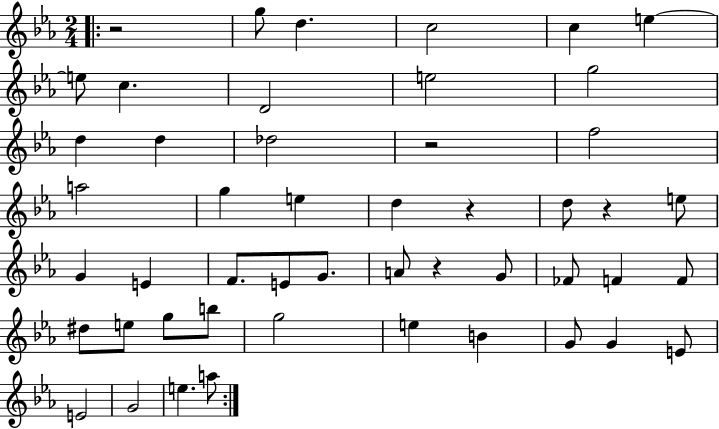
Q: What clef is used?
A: treble